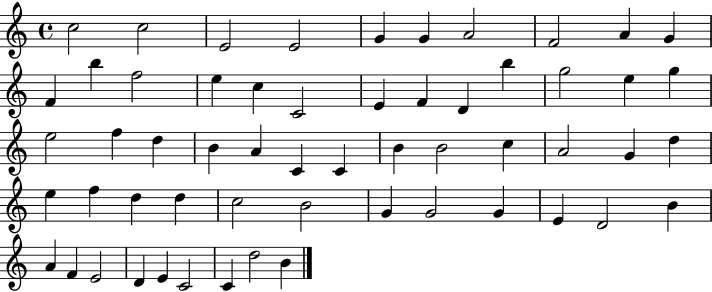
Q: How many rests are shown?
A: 0